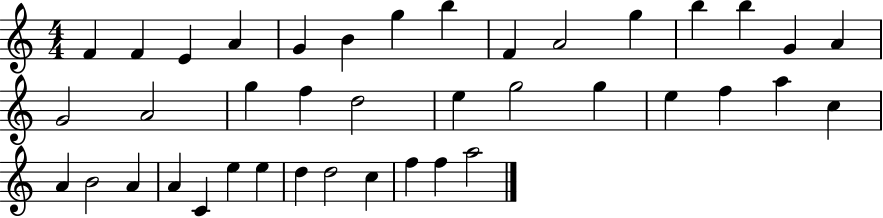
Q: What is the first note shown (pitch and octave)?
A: F4